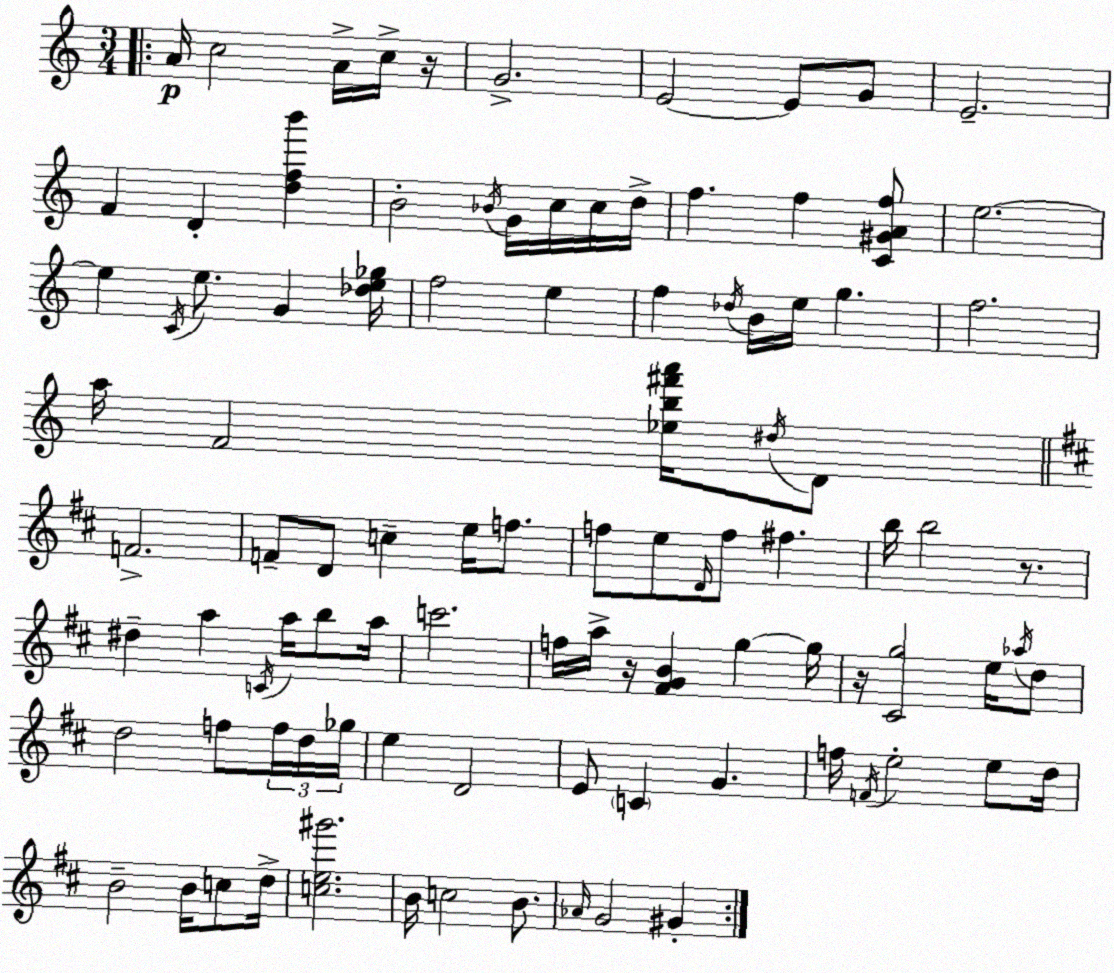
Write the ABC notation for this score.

X:1
T:
M:3/4
L:1/8
K:C
|: !p!A/2 c4 !accent!A/2 !accent!c/2 z/2 | !accent!G6 | E4- E G | !tenuto!E6 |
F2 .D2 [dfb']2 | .B4 {/_B/2} G/2 c/2 c/2 !accent!d/2 | f3 f2 [C^GAf] | e6- |
e2 {/C/2} e3/2 G2 [_de_g]/2 | f4 e2 | f2 {/_d/2} B/2 e/2 g3 | f6 |
a/2 F4 [_eb^f'a']/2 {/^d/2} =D ||
K:D
!accent!=F6 | !tenuto!=F D !tenuto!=c2 e/2 =f3/2 | =f e {D/2} =f ^f3 | b/2 b4 z3/2 |
!tenuto!^d2 a2 {/=C/2} a/2 b a/2 | =c'6 | =f/2 !accent!a/2 z/2 [^FGB]2 g2- g/2 | z/2 [Cg]4 e/2 {/_a/2} d |
d4 =f (3=f/2 d/2 _g/2 | e2 D4 | E =C2 G3 | =f/2 {/=F/2} .e4 e d/2 |
!tenuto!B4 B/2 =c !accent!d/2 | [=ce^g']6 | B/2 =c4 B3/2 | {_A/2} G4 .^G2 :|